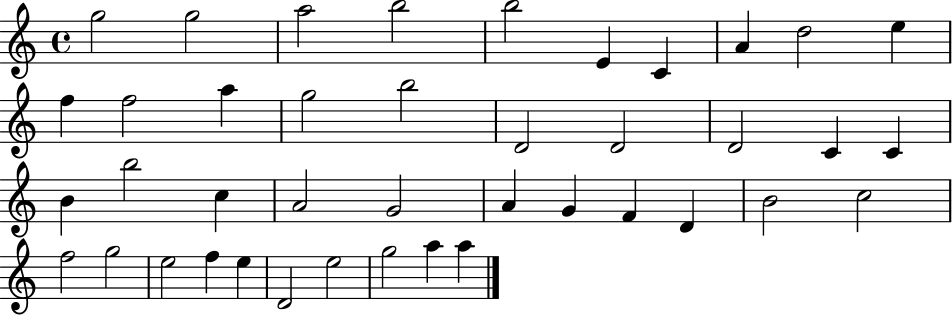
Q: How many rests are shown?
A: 0